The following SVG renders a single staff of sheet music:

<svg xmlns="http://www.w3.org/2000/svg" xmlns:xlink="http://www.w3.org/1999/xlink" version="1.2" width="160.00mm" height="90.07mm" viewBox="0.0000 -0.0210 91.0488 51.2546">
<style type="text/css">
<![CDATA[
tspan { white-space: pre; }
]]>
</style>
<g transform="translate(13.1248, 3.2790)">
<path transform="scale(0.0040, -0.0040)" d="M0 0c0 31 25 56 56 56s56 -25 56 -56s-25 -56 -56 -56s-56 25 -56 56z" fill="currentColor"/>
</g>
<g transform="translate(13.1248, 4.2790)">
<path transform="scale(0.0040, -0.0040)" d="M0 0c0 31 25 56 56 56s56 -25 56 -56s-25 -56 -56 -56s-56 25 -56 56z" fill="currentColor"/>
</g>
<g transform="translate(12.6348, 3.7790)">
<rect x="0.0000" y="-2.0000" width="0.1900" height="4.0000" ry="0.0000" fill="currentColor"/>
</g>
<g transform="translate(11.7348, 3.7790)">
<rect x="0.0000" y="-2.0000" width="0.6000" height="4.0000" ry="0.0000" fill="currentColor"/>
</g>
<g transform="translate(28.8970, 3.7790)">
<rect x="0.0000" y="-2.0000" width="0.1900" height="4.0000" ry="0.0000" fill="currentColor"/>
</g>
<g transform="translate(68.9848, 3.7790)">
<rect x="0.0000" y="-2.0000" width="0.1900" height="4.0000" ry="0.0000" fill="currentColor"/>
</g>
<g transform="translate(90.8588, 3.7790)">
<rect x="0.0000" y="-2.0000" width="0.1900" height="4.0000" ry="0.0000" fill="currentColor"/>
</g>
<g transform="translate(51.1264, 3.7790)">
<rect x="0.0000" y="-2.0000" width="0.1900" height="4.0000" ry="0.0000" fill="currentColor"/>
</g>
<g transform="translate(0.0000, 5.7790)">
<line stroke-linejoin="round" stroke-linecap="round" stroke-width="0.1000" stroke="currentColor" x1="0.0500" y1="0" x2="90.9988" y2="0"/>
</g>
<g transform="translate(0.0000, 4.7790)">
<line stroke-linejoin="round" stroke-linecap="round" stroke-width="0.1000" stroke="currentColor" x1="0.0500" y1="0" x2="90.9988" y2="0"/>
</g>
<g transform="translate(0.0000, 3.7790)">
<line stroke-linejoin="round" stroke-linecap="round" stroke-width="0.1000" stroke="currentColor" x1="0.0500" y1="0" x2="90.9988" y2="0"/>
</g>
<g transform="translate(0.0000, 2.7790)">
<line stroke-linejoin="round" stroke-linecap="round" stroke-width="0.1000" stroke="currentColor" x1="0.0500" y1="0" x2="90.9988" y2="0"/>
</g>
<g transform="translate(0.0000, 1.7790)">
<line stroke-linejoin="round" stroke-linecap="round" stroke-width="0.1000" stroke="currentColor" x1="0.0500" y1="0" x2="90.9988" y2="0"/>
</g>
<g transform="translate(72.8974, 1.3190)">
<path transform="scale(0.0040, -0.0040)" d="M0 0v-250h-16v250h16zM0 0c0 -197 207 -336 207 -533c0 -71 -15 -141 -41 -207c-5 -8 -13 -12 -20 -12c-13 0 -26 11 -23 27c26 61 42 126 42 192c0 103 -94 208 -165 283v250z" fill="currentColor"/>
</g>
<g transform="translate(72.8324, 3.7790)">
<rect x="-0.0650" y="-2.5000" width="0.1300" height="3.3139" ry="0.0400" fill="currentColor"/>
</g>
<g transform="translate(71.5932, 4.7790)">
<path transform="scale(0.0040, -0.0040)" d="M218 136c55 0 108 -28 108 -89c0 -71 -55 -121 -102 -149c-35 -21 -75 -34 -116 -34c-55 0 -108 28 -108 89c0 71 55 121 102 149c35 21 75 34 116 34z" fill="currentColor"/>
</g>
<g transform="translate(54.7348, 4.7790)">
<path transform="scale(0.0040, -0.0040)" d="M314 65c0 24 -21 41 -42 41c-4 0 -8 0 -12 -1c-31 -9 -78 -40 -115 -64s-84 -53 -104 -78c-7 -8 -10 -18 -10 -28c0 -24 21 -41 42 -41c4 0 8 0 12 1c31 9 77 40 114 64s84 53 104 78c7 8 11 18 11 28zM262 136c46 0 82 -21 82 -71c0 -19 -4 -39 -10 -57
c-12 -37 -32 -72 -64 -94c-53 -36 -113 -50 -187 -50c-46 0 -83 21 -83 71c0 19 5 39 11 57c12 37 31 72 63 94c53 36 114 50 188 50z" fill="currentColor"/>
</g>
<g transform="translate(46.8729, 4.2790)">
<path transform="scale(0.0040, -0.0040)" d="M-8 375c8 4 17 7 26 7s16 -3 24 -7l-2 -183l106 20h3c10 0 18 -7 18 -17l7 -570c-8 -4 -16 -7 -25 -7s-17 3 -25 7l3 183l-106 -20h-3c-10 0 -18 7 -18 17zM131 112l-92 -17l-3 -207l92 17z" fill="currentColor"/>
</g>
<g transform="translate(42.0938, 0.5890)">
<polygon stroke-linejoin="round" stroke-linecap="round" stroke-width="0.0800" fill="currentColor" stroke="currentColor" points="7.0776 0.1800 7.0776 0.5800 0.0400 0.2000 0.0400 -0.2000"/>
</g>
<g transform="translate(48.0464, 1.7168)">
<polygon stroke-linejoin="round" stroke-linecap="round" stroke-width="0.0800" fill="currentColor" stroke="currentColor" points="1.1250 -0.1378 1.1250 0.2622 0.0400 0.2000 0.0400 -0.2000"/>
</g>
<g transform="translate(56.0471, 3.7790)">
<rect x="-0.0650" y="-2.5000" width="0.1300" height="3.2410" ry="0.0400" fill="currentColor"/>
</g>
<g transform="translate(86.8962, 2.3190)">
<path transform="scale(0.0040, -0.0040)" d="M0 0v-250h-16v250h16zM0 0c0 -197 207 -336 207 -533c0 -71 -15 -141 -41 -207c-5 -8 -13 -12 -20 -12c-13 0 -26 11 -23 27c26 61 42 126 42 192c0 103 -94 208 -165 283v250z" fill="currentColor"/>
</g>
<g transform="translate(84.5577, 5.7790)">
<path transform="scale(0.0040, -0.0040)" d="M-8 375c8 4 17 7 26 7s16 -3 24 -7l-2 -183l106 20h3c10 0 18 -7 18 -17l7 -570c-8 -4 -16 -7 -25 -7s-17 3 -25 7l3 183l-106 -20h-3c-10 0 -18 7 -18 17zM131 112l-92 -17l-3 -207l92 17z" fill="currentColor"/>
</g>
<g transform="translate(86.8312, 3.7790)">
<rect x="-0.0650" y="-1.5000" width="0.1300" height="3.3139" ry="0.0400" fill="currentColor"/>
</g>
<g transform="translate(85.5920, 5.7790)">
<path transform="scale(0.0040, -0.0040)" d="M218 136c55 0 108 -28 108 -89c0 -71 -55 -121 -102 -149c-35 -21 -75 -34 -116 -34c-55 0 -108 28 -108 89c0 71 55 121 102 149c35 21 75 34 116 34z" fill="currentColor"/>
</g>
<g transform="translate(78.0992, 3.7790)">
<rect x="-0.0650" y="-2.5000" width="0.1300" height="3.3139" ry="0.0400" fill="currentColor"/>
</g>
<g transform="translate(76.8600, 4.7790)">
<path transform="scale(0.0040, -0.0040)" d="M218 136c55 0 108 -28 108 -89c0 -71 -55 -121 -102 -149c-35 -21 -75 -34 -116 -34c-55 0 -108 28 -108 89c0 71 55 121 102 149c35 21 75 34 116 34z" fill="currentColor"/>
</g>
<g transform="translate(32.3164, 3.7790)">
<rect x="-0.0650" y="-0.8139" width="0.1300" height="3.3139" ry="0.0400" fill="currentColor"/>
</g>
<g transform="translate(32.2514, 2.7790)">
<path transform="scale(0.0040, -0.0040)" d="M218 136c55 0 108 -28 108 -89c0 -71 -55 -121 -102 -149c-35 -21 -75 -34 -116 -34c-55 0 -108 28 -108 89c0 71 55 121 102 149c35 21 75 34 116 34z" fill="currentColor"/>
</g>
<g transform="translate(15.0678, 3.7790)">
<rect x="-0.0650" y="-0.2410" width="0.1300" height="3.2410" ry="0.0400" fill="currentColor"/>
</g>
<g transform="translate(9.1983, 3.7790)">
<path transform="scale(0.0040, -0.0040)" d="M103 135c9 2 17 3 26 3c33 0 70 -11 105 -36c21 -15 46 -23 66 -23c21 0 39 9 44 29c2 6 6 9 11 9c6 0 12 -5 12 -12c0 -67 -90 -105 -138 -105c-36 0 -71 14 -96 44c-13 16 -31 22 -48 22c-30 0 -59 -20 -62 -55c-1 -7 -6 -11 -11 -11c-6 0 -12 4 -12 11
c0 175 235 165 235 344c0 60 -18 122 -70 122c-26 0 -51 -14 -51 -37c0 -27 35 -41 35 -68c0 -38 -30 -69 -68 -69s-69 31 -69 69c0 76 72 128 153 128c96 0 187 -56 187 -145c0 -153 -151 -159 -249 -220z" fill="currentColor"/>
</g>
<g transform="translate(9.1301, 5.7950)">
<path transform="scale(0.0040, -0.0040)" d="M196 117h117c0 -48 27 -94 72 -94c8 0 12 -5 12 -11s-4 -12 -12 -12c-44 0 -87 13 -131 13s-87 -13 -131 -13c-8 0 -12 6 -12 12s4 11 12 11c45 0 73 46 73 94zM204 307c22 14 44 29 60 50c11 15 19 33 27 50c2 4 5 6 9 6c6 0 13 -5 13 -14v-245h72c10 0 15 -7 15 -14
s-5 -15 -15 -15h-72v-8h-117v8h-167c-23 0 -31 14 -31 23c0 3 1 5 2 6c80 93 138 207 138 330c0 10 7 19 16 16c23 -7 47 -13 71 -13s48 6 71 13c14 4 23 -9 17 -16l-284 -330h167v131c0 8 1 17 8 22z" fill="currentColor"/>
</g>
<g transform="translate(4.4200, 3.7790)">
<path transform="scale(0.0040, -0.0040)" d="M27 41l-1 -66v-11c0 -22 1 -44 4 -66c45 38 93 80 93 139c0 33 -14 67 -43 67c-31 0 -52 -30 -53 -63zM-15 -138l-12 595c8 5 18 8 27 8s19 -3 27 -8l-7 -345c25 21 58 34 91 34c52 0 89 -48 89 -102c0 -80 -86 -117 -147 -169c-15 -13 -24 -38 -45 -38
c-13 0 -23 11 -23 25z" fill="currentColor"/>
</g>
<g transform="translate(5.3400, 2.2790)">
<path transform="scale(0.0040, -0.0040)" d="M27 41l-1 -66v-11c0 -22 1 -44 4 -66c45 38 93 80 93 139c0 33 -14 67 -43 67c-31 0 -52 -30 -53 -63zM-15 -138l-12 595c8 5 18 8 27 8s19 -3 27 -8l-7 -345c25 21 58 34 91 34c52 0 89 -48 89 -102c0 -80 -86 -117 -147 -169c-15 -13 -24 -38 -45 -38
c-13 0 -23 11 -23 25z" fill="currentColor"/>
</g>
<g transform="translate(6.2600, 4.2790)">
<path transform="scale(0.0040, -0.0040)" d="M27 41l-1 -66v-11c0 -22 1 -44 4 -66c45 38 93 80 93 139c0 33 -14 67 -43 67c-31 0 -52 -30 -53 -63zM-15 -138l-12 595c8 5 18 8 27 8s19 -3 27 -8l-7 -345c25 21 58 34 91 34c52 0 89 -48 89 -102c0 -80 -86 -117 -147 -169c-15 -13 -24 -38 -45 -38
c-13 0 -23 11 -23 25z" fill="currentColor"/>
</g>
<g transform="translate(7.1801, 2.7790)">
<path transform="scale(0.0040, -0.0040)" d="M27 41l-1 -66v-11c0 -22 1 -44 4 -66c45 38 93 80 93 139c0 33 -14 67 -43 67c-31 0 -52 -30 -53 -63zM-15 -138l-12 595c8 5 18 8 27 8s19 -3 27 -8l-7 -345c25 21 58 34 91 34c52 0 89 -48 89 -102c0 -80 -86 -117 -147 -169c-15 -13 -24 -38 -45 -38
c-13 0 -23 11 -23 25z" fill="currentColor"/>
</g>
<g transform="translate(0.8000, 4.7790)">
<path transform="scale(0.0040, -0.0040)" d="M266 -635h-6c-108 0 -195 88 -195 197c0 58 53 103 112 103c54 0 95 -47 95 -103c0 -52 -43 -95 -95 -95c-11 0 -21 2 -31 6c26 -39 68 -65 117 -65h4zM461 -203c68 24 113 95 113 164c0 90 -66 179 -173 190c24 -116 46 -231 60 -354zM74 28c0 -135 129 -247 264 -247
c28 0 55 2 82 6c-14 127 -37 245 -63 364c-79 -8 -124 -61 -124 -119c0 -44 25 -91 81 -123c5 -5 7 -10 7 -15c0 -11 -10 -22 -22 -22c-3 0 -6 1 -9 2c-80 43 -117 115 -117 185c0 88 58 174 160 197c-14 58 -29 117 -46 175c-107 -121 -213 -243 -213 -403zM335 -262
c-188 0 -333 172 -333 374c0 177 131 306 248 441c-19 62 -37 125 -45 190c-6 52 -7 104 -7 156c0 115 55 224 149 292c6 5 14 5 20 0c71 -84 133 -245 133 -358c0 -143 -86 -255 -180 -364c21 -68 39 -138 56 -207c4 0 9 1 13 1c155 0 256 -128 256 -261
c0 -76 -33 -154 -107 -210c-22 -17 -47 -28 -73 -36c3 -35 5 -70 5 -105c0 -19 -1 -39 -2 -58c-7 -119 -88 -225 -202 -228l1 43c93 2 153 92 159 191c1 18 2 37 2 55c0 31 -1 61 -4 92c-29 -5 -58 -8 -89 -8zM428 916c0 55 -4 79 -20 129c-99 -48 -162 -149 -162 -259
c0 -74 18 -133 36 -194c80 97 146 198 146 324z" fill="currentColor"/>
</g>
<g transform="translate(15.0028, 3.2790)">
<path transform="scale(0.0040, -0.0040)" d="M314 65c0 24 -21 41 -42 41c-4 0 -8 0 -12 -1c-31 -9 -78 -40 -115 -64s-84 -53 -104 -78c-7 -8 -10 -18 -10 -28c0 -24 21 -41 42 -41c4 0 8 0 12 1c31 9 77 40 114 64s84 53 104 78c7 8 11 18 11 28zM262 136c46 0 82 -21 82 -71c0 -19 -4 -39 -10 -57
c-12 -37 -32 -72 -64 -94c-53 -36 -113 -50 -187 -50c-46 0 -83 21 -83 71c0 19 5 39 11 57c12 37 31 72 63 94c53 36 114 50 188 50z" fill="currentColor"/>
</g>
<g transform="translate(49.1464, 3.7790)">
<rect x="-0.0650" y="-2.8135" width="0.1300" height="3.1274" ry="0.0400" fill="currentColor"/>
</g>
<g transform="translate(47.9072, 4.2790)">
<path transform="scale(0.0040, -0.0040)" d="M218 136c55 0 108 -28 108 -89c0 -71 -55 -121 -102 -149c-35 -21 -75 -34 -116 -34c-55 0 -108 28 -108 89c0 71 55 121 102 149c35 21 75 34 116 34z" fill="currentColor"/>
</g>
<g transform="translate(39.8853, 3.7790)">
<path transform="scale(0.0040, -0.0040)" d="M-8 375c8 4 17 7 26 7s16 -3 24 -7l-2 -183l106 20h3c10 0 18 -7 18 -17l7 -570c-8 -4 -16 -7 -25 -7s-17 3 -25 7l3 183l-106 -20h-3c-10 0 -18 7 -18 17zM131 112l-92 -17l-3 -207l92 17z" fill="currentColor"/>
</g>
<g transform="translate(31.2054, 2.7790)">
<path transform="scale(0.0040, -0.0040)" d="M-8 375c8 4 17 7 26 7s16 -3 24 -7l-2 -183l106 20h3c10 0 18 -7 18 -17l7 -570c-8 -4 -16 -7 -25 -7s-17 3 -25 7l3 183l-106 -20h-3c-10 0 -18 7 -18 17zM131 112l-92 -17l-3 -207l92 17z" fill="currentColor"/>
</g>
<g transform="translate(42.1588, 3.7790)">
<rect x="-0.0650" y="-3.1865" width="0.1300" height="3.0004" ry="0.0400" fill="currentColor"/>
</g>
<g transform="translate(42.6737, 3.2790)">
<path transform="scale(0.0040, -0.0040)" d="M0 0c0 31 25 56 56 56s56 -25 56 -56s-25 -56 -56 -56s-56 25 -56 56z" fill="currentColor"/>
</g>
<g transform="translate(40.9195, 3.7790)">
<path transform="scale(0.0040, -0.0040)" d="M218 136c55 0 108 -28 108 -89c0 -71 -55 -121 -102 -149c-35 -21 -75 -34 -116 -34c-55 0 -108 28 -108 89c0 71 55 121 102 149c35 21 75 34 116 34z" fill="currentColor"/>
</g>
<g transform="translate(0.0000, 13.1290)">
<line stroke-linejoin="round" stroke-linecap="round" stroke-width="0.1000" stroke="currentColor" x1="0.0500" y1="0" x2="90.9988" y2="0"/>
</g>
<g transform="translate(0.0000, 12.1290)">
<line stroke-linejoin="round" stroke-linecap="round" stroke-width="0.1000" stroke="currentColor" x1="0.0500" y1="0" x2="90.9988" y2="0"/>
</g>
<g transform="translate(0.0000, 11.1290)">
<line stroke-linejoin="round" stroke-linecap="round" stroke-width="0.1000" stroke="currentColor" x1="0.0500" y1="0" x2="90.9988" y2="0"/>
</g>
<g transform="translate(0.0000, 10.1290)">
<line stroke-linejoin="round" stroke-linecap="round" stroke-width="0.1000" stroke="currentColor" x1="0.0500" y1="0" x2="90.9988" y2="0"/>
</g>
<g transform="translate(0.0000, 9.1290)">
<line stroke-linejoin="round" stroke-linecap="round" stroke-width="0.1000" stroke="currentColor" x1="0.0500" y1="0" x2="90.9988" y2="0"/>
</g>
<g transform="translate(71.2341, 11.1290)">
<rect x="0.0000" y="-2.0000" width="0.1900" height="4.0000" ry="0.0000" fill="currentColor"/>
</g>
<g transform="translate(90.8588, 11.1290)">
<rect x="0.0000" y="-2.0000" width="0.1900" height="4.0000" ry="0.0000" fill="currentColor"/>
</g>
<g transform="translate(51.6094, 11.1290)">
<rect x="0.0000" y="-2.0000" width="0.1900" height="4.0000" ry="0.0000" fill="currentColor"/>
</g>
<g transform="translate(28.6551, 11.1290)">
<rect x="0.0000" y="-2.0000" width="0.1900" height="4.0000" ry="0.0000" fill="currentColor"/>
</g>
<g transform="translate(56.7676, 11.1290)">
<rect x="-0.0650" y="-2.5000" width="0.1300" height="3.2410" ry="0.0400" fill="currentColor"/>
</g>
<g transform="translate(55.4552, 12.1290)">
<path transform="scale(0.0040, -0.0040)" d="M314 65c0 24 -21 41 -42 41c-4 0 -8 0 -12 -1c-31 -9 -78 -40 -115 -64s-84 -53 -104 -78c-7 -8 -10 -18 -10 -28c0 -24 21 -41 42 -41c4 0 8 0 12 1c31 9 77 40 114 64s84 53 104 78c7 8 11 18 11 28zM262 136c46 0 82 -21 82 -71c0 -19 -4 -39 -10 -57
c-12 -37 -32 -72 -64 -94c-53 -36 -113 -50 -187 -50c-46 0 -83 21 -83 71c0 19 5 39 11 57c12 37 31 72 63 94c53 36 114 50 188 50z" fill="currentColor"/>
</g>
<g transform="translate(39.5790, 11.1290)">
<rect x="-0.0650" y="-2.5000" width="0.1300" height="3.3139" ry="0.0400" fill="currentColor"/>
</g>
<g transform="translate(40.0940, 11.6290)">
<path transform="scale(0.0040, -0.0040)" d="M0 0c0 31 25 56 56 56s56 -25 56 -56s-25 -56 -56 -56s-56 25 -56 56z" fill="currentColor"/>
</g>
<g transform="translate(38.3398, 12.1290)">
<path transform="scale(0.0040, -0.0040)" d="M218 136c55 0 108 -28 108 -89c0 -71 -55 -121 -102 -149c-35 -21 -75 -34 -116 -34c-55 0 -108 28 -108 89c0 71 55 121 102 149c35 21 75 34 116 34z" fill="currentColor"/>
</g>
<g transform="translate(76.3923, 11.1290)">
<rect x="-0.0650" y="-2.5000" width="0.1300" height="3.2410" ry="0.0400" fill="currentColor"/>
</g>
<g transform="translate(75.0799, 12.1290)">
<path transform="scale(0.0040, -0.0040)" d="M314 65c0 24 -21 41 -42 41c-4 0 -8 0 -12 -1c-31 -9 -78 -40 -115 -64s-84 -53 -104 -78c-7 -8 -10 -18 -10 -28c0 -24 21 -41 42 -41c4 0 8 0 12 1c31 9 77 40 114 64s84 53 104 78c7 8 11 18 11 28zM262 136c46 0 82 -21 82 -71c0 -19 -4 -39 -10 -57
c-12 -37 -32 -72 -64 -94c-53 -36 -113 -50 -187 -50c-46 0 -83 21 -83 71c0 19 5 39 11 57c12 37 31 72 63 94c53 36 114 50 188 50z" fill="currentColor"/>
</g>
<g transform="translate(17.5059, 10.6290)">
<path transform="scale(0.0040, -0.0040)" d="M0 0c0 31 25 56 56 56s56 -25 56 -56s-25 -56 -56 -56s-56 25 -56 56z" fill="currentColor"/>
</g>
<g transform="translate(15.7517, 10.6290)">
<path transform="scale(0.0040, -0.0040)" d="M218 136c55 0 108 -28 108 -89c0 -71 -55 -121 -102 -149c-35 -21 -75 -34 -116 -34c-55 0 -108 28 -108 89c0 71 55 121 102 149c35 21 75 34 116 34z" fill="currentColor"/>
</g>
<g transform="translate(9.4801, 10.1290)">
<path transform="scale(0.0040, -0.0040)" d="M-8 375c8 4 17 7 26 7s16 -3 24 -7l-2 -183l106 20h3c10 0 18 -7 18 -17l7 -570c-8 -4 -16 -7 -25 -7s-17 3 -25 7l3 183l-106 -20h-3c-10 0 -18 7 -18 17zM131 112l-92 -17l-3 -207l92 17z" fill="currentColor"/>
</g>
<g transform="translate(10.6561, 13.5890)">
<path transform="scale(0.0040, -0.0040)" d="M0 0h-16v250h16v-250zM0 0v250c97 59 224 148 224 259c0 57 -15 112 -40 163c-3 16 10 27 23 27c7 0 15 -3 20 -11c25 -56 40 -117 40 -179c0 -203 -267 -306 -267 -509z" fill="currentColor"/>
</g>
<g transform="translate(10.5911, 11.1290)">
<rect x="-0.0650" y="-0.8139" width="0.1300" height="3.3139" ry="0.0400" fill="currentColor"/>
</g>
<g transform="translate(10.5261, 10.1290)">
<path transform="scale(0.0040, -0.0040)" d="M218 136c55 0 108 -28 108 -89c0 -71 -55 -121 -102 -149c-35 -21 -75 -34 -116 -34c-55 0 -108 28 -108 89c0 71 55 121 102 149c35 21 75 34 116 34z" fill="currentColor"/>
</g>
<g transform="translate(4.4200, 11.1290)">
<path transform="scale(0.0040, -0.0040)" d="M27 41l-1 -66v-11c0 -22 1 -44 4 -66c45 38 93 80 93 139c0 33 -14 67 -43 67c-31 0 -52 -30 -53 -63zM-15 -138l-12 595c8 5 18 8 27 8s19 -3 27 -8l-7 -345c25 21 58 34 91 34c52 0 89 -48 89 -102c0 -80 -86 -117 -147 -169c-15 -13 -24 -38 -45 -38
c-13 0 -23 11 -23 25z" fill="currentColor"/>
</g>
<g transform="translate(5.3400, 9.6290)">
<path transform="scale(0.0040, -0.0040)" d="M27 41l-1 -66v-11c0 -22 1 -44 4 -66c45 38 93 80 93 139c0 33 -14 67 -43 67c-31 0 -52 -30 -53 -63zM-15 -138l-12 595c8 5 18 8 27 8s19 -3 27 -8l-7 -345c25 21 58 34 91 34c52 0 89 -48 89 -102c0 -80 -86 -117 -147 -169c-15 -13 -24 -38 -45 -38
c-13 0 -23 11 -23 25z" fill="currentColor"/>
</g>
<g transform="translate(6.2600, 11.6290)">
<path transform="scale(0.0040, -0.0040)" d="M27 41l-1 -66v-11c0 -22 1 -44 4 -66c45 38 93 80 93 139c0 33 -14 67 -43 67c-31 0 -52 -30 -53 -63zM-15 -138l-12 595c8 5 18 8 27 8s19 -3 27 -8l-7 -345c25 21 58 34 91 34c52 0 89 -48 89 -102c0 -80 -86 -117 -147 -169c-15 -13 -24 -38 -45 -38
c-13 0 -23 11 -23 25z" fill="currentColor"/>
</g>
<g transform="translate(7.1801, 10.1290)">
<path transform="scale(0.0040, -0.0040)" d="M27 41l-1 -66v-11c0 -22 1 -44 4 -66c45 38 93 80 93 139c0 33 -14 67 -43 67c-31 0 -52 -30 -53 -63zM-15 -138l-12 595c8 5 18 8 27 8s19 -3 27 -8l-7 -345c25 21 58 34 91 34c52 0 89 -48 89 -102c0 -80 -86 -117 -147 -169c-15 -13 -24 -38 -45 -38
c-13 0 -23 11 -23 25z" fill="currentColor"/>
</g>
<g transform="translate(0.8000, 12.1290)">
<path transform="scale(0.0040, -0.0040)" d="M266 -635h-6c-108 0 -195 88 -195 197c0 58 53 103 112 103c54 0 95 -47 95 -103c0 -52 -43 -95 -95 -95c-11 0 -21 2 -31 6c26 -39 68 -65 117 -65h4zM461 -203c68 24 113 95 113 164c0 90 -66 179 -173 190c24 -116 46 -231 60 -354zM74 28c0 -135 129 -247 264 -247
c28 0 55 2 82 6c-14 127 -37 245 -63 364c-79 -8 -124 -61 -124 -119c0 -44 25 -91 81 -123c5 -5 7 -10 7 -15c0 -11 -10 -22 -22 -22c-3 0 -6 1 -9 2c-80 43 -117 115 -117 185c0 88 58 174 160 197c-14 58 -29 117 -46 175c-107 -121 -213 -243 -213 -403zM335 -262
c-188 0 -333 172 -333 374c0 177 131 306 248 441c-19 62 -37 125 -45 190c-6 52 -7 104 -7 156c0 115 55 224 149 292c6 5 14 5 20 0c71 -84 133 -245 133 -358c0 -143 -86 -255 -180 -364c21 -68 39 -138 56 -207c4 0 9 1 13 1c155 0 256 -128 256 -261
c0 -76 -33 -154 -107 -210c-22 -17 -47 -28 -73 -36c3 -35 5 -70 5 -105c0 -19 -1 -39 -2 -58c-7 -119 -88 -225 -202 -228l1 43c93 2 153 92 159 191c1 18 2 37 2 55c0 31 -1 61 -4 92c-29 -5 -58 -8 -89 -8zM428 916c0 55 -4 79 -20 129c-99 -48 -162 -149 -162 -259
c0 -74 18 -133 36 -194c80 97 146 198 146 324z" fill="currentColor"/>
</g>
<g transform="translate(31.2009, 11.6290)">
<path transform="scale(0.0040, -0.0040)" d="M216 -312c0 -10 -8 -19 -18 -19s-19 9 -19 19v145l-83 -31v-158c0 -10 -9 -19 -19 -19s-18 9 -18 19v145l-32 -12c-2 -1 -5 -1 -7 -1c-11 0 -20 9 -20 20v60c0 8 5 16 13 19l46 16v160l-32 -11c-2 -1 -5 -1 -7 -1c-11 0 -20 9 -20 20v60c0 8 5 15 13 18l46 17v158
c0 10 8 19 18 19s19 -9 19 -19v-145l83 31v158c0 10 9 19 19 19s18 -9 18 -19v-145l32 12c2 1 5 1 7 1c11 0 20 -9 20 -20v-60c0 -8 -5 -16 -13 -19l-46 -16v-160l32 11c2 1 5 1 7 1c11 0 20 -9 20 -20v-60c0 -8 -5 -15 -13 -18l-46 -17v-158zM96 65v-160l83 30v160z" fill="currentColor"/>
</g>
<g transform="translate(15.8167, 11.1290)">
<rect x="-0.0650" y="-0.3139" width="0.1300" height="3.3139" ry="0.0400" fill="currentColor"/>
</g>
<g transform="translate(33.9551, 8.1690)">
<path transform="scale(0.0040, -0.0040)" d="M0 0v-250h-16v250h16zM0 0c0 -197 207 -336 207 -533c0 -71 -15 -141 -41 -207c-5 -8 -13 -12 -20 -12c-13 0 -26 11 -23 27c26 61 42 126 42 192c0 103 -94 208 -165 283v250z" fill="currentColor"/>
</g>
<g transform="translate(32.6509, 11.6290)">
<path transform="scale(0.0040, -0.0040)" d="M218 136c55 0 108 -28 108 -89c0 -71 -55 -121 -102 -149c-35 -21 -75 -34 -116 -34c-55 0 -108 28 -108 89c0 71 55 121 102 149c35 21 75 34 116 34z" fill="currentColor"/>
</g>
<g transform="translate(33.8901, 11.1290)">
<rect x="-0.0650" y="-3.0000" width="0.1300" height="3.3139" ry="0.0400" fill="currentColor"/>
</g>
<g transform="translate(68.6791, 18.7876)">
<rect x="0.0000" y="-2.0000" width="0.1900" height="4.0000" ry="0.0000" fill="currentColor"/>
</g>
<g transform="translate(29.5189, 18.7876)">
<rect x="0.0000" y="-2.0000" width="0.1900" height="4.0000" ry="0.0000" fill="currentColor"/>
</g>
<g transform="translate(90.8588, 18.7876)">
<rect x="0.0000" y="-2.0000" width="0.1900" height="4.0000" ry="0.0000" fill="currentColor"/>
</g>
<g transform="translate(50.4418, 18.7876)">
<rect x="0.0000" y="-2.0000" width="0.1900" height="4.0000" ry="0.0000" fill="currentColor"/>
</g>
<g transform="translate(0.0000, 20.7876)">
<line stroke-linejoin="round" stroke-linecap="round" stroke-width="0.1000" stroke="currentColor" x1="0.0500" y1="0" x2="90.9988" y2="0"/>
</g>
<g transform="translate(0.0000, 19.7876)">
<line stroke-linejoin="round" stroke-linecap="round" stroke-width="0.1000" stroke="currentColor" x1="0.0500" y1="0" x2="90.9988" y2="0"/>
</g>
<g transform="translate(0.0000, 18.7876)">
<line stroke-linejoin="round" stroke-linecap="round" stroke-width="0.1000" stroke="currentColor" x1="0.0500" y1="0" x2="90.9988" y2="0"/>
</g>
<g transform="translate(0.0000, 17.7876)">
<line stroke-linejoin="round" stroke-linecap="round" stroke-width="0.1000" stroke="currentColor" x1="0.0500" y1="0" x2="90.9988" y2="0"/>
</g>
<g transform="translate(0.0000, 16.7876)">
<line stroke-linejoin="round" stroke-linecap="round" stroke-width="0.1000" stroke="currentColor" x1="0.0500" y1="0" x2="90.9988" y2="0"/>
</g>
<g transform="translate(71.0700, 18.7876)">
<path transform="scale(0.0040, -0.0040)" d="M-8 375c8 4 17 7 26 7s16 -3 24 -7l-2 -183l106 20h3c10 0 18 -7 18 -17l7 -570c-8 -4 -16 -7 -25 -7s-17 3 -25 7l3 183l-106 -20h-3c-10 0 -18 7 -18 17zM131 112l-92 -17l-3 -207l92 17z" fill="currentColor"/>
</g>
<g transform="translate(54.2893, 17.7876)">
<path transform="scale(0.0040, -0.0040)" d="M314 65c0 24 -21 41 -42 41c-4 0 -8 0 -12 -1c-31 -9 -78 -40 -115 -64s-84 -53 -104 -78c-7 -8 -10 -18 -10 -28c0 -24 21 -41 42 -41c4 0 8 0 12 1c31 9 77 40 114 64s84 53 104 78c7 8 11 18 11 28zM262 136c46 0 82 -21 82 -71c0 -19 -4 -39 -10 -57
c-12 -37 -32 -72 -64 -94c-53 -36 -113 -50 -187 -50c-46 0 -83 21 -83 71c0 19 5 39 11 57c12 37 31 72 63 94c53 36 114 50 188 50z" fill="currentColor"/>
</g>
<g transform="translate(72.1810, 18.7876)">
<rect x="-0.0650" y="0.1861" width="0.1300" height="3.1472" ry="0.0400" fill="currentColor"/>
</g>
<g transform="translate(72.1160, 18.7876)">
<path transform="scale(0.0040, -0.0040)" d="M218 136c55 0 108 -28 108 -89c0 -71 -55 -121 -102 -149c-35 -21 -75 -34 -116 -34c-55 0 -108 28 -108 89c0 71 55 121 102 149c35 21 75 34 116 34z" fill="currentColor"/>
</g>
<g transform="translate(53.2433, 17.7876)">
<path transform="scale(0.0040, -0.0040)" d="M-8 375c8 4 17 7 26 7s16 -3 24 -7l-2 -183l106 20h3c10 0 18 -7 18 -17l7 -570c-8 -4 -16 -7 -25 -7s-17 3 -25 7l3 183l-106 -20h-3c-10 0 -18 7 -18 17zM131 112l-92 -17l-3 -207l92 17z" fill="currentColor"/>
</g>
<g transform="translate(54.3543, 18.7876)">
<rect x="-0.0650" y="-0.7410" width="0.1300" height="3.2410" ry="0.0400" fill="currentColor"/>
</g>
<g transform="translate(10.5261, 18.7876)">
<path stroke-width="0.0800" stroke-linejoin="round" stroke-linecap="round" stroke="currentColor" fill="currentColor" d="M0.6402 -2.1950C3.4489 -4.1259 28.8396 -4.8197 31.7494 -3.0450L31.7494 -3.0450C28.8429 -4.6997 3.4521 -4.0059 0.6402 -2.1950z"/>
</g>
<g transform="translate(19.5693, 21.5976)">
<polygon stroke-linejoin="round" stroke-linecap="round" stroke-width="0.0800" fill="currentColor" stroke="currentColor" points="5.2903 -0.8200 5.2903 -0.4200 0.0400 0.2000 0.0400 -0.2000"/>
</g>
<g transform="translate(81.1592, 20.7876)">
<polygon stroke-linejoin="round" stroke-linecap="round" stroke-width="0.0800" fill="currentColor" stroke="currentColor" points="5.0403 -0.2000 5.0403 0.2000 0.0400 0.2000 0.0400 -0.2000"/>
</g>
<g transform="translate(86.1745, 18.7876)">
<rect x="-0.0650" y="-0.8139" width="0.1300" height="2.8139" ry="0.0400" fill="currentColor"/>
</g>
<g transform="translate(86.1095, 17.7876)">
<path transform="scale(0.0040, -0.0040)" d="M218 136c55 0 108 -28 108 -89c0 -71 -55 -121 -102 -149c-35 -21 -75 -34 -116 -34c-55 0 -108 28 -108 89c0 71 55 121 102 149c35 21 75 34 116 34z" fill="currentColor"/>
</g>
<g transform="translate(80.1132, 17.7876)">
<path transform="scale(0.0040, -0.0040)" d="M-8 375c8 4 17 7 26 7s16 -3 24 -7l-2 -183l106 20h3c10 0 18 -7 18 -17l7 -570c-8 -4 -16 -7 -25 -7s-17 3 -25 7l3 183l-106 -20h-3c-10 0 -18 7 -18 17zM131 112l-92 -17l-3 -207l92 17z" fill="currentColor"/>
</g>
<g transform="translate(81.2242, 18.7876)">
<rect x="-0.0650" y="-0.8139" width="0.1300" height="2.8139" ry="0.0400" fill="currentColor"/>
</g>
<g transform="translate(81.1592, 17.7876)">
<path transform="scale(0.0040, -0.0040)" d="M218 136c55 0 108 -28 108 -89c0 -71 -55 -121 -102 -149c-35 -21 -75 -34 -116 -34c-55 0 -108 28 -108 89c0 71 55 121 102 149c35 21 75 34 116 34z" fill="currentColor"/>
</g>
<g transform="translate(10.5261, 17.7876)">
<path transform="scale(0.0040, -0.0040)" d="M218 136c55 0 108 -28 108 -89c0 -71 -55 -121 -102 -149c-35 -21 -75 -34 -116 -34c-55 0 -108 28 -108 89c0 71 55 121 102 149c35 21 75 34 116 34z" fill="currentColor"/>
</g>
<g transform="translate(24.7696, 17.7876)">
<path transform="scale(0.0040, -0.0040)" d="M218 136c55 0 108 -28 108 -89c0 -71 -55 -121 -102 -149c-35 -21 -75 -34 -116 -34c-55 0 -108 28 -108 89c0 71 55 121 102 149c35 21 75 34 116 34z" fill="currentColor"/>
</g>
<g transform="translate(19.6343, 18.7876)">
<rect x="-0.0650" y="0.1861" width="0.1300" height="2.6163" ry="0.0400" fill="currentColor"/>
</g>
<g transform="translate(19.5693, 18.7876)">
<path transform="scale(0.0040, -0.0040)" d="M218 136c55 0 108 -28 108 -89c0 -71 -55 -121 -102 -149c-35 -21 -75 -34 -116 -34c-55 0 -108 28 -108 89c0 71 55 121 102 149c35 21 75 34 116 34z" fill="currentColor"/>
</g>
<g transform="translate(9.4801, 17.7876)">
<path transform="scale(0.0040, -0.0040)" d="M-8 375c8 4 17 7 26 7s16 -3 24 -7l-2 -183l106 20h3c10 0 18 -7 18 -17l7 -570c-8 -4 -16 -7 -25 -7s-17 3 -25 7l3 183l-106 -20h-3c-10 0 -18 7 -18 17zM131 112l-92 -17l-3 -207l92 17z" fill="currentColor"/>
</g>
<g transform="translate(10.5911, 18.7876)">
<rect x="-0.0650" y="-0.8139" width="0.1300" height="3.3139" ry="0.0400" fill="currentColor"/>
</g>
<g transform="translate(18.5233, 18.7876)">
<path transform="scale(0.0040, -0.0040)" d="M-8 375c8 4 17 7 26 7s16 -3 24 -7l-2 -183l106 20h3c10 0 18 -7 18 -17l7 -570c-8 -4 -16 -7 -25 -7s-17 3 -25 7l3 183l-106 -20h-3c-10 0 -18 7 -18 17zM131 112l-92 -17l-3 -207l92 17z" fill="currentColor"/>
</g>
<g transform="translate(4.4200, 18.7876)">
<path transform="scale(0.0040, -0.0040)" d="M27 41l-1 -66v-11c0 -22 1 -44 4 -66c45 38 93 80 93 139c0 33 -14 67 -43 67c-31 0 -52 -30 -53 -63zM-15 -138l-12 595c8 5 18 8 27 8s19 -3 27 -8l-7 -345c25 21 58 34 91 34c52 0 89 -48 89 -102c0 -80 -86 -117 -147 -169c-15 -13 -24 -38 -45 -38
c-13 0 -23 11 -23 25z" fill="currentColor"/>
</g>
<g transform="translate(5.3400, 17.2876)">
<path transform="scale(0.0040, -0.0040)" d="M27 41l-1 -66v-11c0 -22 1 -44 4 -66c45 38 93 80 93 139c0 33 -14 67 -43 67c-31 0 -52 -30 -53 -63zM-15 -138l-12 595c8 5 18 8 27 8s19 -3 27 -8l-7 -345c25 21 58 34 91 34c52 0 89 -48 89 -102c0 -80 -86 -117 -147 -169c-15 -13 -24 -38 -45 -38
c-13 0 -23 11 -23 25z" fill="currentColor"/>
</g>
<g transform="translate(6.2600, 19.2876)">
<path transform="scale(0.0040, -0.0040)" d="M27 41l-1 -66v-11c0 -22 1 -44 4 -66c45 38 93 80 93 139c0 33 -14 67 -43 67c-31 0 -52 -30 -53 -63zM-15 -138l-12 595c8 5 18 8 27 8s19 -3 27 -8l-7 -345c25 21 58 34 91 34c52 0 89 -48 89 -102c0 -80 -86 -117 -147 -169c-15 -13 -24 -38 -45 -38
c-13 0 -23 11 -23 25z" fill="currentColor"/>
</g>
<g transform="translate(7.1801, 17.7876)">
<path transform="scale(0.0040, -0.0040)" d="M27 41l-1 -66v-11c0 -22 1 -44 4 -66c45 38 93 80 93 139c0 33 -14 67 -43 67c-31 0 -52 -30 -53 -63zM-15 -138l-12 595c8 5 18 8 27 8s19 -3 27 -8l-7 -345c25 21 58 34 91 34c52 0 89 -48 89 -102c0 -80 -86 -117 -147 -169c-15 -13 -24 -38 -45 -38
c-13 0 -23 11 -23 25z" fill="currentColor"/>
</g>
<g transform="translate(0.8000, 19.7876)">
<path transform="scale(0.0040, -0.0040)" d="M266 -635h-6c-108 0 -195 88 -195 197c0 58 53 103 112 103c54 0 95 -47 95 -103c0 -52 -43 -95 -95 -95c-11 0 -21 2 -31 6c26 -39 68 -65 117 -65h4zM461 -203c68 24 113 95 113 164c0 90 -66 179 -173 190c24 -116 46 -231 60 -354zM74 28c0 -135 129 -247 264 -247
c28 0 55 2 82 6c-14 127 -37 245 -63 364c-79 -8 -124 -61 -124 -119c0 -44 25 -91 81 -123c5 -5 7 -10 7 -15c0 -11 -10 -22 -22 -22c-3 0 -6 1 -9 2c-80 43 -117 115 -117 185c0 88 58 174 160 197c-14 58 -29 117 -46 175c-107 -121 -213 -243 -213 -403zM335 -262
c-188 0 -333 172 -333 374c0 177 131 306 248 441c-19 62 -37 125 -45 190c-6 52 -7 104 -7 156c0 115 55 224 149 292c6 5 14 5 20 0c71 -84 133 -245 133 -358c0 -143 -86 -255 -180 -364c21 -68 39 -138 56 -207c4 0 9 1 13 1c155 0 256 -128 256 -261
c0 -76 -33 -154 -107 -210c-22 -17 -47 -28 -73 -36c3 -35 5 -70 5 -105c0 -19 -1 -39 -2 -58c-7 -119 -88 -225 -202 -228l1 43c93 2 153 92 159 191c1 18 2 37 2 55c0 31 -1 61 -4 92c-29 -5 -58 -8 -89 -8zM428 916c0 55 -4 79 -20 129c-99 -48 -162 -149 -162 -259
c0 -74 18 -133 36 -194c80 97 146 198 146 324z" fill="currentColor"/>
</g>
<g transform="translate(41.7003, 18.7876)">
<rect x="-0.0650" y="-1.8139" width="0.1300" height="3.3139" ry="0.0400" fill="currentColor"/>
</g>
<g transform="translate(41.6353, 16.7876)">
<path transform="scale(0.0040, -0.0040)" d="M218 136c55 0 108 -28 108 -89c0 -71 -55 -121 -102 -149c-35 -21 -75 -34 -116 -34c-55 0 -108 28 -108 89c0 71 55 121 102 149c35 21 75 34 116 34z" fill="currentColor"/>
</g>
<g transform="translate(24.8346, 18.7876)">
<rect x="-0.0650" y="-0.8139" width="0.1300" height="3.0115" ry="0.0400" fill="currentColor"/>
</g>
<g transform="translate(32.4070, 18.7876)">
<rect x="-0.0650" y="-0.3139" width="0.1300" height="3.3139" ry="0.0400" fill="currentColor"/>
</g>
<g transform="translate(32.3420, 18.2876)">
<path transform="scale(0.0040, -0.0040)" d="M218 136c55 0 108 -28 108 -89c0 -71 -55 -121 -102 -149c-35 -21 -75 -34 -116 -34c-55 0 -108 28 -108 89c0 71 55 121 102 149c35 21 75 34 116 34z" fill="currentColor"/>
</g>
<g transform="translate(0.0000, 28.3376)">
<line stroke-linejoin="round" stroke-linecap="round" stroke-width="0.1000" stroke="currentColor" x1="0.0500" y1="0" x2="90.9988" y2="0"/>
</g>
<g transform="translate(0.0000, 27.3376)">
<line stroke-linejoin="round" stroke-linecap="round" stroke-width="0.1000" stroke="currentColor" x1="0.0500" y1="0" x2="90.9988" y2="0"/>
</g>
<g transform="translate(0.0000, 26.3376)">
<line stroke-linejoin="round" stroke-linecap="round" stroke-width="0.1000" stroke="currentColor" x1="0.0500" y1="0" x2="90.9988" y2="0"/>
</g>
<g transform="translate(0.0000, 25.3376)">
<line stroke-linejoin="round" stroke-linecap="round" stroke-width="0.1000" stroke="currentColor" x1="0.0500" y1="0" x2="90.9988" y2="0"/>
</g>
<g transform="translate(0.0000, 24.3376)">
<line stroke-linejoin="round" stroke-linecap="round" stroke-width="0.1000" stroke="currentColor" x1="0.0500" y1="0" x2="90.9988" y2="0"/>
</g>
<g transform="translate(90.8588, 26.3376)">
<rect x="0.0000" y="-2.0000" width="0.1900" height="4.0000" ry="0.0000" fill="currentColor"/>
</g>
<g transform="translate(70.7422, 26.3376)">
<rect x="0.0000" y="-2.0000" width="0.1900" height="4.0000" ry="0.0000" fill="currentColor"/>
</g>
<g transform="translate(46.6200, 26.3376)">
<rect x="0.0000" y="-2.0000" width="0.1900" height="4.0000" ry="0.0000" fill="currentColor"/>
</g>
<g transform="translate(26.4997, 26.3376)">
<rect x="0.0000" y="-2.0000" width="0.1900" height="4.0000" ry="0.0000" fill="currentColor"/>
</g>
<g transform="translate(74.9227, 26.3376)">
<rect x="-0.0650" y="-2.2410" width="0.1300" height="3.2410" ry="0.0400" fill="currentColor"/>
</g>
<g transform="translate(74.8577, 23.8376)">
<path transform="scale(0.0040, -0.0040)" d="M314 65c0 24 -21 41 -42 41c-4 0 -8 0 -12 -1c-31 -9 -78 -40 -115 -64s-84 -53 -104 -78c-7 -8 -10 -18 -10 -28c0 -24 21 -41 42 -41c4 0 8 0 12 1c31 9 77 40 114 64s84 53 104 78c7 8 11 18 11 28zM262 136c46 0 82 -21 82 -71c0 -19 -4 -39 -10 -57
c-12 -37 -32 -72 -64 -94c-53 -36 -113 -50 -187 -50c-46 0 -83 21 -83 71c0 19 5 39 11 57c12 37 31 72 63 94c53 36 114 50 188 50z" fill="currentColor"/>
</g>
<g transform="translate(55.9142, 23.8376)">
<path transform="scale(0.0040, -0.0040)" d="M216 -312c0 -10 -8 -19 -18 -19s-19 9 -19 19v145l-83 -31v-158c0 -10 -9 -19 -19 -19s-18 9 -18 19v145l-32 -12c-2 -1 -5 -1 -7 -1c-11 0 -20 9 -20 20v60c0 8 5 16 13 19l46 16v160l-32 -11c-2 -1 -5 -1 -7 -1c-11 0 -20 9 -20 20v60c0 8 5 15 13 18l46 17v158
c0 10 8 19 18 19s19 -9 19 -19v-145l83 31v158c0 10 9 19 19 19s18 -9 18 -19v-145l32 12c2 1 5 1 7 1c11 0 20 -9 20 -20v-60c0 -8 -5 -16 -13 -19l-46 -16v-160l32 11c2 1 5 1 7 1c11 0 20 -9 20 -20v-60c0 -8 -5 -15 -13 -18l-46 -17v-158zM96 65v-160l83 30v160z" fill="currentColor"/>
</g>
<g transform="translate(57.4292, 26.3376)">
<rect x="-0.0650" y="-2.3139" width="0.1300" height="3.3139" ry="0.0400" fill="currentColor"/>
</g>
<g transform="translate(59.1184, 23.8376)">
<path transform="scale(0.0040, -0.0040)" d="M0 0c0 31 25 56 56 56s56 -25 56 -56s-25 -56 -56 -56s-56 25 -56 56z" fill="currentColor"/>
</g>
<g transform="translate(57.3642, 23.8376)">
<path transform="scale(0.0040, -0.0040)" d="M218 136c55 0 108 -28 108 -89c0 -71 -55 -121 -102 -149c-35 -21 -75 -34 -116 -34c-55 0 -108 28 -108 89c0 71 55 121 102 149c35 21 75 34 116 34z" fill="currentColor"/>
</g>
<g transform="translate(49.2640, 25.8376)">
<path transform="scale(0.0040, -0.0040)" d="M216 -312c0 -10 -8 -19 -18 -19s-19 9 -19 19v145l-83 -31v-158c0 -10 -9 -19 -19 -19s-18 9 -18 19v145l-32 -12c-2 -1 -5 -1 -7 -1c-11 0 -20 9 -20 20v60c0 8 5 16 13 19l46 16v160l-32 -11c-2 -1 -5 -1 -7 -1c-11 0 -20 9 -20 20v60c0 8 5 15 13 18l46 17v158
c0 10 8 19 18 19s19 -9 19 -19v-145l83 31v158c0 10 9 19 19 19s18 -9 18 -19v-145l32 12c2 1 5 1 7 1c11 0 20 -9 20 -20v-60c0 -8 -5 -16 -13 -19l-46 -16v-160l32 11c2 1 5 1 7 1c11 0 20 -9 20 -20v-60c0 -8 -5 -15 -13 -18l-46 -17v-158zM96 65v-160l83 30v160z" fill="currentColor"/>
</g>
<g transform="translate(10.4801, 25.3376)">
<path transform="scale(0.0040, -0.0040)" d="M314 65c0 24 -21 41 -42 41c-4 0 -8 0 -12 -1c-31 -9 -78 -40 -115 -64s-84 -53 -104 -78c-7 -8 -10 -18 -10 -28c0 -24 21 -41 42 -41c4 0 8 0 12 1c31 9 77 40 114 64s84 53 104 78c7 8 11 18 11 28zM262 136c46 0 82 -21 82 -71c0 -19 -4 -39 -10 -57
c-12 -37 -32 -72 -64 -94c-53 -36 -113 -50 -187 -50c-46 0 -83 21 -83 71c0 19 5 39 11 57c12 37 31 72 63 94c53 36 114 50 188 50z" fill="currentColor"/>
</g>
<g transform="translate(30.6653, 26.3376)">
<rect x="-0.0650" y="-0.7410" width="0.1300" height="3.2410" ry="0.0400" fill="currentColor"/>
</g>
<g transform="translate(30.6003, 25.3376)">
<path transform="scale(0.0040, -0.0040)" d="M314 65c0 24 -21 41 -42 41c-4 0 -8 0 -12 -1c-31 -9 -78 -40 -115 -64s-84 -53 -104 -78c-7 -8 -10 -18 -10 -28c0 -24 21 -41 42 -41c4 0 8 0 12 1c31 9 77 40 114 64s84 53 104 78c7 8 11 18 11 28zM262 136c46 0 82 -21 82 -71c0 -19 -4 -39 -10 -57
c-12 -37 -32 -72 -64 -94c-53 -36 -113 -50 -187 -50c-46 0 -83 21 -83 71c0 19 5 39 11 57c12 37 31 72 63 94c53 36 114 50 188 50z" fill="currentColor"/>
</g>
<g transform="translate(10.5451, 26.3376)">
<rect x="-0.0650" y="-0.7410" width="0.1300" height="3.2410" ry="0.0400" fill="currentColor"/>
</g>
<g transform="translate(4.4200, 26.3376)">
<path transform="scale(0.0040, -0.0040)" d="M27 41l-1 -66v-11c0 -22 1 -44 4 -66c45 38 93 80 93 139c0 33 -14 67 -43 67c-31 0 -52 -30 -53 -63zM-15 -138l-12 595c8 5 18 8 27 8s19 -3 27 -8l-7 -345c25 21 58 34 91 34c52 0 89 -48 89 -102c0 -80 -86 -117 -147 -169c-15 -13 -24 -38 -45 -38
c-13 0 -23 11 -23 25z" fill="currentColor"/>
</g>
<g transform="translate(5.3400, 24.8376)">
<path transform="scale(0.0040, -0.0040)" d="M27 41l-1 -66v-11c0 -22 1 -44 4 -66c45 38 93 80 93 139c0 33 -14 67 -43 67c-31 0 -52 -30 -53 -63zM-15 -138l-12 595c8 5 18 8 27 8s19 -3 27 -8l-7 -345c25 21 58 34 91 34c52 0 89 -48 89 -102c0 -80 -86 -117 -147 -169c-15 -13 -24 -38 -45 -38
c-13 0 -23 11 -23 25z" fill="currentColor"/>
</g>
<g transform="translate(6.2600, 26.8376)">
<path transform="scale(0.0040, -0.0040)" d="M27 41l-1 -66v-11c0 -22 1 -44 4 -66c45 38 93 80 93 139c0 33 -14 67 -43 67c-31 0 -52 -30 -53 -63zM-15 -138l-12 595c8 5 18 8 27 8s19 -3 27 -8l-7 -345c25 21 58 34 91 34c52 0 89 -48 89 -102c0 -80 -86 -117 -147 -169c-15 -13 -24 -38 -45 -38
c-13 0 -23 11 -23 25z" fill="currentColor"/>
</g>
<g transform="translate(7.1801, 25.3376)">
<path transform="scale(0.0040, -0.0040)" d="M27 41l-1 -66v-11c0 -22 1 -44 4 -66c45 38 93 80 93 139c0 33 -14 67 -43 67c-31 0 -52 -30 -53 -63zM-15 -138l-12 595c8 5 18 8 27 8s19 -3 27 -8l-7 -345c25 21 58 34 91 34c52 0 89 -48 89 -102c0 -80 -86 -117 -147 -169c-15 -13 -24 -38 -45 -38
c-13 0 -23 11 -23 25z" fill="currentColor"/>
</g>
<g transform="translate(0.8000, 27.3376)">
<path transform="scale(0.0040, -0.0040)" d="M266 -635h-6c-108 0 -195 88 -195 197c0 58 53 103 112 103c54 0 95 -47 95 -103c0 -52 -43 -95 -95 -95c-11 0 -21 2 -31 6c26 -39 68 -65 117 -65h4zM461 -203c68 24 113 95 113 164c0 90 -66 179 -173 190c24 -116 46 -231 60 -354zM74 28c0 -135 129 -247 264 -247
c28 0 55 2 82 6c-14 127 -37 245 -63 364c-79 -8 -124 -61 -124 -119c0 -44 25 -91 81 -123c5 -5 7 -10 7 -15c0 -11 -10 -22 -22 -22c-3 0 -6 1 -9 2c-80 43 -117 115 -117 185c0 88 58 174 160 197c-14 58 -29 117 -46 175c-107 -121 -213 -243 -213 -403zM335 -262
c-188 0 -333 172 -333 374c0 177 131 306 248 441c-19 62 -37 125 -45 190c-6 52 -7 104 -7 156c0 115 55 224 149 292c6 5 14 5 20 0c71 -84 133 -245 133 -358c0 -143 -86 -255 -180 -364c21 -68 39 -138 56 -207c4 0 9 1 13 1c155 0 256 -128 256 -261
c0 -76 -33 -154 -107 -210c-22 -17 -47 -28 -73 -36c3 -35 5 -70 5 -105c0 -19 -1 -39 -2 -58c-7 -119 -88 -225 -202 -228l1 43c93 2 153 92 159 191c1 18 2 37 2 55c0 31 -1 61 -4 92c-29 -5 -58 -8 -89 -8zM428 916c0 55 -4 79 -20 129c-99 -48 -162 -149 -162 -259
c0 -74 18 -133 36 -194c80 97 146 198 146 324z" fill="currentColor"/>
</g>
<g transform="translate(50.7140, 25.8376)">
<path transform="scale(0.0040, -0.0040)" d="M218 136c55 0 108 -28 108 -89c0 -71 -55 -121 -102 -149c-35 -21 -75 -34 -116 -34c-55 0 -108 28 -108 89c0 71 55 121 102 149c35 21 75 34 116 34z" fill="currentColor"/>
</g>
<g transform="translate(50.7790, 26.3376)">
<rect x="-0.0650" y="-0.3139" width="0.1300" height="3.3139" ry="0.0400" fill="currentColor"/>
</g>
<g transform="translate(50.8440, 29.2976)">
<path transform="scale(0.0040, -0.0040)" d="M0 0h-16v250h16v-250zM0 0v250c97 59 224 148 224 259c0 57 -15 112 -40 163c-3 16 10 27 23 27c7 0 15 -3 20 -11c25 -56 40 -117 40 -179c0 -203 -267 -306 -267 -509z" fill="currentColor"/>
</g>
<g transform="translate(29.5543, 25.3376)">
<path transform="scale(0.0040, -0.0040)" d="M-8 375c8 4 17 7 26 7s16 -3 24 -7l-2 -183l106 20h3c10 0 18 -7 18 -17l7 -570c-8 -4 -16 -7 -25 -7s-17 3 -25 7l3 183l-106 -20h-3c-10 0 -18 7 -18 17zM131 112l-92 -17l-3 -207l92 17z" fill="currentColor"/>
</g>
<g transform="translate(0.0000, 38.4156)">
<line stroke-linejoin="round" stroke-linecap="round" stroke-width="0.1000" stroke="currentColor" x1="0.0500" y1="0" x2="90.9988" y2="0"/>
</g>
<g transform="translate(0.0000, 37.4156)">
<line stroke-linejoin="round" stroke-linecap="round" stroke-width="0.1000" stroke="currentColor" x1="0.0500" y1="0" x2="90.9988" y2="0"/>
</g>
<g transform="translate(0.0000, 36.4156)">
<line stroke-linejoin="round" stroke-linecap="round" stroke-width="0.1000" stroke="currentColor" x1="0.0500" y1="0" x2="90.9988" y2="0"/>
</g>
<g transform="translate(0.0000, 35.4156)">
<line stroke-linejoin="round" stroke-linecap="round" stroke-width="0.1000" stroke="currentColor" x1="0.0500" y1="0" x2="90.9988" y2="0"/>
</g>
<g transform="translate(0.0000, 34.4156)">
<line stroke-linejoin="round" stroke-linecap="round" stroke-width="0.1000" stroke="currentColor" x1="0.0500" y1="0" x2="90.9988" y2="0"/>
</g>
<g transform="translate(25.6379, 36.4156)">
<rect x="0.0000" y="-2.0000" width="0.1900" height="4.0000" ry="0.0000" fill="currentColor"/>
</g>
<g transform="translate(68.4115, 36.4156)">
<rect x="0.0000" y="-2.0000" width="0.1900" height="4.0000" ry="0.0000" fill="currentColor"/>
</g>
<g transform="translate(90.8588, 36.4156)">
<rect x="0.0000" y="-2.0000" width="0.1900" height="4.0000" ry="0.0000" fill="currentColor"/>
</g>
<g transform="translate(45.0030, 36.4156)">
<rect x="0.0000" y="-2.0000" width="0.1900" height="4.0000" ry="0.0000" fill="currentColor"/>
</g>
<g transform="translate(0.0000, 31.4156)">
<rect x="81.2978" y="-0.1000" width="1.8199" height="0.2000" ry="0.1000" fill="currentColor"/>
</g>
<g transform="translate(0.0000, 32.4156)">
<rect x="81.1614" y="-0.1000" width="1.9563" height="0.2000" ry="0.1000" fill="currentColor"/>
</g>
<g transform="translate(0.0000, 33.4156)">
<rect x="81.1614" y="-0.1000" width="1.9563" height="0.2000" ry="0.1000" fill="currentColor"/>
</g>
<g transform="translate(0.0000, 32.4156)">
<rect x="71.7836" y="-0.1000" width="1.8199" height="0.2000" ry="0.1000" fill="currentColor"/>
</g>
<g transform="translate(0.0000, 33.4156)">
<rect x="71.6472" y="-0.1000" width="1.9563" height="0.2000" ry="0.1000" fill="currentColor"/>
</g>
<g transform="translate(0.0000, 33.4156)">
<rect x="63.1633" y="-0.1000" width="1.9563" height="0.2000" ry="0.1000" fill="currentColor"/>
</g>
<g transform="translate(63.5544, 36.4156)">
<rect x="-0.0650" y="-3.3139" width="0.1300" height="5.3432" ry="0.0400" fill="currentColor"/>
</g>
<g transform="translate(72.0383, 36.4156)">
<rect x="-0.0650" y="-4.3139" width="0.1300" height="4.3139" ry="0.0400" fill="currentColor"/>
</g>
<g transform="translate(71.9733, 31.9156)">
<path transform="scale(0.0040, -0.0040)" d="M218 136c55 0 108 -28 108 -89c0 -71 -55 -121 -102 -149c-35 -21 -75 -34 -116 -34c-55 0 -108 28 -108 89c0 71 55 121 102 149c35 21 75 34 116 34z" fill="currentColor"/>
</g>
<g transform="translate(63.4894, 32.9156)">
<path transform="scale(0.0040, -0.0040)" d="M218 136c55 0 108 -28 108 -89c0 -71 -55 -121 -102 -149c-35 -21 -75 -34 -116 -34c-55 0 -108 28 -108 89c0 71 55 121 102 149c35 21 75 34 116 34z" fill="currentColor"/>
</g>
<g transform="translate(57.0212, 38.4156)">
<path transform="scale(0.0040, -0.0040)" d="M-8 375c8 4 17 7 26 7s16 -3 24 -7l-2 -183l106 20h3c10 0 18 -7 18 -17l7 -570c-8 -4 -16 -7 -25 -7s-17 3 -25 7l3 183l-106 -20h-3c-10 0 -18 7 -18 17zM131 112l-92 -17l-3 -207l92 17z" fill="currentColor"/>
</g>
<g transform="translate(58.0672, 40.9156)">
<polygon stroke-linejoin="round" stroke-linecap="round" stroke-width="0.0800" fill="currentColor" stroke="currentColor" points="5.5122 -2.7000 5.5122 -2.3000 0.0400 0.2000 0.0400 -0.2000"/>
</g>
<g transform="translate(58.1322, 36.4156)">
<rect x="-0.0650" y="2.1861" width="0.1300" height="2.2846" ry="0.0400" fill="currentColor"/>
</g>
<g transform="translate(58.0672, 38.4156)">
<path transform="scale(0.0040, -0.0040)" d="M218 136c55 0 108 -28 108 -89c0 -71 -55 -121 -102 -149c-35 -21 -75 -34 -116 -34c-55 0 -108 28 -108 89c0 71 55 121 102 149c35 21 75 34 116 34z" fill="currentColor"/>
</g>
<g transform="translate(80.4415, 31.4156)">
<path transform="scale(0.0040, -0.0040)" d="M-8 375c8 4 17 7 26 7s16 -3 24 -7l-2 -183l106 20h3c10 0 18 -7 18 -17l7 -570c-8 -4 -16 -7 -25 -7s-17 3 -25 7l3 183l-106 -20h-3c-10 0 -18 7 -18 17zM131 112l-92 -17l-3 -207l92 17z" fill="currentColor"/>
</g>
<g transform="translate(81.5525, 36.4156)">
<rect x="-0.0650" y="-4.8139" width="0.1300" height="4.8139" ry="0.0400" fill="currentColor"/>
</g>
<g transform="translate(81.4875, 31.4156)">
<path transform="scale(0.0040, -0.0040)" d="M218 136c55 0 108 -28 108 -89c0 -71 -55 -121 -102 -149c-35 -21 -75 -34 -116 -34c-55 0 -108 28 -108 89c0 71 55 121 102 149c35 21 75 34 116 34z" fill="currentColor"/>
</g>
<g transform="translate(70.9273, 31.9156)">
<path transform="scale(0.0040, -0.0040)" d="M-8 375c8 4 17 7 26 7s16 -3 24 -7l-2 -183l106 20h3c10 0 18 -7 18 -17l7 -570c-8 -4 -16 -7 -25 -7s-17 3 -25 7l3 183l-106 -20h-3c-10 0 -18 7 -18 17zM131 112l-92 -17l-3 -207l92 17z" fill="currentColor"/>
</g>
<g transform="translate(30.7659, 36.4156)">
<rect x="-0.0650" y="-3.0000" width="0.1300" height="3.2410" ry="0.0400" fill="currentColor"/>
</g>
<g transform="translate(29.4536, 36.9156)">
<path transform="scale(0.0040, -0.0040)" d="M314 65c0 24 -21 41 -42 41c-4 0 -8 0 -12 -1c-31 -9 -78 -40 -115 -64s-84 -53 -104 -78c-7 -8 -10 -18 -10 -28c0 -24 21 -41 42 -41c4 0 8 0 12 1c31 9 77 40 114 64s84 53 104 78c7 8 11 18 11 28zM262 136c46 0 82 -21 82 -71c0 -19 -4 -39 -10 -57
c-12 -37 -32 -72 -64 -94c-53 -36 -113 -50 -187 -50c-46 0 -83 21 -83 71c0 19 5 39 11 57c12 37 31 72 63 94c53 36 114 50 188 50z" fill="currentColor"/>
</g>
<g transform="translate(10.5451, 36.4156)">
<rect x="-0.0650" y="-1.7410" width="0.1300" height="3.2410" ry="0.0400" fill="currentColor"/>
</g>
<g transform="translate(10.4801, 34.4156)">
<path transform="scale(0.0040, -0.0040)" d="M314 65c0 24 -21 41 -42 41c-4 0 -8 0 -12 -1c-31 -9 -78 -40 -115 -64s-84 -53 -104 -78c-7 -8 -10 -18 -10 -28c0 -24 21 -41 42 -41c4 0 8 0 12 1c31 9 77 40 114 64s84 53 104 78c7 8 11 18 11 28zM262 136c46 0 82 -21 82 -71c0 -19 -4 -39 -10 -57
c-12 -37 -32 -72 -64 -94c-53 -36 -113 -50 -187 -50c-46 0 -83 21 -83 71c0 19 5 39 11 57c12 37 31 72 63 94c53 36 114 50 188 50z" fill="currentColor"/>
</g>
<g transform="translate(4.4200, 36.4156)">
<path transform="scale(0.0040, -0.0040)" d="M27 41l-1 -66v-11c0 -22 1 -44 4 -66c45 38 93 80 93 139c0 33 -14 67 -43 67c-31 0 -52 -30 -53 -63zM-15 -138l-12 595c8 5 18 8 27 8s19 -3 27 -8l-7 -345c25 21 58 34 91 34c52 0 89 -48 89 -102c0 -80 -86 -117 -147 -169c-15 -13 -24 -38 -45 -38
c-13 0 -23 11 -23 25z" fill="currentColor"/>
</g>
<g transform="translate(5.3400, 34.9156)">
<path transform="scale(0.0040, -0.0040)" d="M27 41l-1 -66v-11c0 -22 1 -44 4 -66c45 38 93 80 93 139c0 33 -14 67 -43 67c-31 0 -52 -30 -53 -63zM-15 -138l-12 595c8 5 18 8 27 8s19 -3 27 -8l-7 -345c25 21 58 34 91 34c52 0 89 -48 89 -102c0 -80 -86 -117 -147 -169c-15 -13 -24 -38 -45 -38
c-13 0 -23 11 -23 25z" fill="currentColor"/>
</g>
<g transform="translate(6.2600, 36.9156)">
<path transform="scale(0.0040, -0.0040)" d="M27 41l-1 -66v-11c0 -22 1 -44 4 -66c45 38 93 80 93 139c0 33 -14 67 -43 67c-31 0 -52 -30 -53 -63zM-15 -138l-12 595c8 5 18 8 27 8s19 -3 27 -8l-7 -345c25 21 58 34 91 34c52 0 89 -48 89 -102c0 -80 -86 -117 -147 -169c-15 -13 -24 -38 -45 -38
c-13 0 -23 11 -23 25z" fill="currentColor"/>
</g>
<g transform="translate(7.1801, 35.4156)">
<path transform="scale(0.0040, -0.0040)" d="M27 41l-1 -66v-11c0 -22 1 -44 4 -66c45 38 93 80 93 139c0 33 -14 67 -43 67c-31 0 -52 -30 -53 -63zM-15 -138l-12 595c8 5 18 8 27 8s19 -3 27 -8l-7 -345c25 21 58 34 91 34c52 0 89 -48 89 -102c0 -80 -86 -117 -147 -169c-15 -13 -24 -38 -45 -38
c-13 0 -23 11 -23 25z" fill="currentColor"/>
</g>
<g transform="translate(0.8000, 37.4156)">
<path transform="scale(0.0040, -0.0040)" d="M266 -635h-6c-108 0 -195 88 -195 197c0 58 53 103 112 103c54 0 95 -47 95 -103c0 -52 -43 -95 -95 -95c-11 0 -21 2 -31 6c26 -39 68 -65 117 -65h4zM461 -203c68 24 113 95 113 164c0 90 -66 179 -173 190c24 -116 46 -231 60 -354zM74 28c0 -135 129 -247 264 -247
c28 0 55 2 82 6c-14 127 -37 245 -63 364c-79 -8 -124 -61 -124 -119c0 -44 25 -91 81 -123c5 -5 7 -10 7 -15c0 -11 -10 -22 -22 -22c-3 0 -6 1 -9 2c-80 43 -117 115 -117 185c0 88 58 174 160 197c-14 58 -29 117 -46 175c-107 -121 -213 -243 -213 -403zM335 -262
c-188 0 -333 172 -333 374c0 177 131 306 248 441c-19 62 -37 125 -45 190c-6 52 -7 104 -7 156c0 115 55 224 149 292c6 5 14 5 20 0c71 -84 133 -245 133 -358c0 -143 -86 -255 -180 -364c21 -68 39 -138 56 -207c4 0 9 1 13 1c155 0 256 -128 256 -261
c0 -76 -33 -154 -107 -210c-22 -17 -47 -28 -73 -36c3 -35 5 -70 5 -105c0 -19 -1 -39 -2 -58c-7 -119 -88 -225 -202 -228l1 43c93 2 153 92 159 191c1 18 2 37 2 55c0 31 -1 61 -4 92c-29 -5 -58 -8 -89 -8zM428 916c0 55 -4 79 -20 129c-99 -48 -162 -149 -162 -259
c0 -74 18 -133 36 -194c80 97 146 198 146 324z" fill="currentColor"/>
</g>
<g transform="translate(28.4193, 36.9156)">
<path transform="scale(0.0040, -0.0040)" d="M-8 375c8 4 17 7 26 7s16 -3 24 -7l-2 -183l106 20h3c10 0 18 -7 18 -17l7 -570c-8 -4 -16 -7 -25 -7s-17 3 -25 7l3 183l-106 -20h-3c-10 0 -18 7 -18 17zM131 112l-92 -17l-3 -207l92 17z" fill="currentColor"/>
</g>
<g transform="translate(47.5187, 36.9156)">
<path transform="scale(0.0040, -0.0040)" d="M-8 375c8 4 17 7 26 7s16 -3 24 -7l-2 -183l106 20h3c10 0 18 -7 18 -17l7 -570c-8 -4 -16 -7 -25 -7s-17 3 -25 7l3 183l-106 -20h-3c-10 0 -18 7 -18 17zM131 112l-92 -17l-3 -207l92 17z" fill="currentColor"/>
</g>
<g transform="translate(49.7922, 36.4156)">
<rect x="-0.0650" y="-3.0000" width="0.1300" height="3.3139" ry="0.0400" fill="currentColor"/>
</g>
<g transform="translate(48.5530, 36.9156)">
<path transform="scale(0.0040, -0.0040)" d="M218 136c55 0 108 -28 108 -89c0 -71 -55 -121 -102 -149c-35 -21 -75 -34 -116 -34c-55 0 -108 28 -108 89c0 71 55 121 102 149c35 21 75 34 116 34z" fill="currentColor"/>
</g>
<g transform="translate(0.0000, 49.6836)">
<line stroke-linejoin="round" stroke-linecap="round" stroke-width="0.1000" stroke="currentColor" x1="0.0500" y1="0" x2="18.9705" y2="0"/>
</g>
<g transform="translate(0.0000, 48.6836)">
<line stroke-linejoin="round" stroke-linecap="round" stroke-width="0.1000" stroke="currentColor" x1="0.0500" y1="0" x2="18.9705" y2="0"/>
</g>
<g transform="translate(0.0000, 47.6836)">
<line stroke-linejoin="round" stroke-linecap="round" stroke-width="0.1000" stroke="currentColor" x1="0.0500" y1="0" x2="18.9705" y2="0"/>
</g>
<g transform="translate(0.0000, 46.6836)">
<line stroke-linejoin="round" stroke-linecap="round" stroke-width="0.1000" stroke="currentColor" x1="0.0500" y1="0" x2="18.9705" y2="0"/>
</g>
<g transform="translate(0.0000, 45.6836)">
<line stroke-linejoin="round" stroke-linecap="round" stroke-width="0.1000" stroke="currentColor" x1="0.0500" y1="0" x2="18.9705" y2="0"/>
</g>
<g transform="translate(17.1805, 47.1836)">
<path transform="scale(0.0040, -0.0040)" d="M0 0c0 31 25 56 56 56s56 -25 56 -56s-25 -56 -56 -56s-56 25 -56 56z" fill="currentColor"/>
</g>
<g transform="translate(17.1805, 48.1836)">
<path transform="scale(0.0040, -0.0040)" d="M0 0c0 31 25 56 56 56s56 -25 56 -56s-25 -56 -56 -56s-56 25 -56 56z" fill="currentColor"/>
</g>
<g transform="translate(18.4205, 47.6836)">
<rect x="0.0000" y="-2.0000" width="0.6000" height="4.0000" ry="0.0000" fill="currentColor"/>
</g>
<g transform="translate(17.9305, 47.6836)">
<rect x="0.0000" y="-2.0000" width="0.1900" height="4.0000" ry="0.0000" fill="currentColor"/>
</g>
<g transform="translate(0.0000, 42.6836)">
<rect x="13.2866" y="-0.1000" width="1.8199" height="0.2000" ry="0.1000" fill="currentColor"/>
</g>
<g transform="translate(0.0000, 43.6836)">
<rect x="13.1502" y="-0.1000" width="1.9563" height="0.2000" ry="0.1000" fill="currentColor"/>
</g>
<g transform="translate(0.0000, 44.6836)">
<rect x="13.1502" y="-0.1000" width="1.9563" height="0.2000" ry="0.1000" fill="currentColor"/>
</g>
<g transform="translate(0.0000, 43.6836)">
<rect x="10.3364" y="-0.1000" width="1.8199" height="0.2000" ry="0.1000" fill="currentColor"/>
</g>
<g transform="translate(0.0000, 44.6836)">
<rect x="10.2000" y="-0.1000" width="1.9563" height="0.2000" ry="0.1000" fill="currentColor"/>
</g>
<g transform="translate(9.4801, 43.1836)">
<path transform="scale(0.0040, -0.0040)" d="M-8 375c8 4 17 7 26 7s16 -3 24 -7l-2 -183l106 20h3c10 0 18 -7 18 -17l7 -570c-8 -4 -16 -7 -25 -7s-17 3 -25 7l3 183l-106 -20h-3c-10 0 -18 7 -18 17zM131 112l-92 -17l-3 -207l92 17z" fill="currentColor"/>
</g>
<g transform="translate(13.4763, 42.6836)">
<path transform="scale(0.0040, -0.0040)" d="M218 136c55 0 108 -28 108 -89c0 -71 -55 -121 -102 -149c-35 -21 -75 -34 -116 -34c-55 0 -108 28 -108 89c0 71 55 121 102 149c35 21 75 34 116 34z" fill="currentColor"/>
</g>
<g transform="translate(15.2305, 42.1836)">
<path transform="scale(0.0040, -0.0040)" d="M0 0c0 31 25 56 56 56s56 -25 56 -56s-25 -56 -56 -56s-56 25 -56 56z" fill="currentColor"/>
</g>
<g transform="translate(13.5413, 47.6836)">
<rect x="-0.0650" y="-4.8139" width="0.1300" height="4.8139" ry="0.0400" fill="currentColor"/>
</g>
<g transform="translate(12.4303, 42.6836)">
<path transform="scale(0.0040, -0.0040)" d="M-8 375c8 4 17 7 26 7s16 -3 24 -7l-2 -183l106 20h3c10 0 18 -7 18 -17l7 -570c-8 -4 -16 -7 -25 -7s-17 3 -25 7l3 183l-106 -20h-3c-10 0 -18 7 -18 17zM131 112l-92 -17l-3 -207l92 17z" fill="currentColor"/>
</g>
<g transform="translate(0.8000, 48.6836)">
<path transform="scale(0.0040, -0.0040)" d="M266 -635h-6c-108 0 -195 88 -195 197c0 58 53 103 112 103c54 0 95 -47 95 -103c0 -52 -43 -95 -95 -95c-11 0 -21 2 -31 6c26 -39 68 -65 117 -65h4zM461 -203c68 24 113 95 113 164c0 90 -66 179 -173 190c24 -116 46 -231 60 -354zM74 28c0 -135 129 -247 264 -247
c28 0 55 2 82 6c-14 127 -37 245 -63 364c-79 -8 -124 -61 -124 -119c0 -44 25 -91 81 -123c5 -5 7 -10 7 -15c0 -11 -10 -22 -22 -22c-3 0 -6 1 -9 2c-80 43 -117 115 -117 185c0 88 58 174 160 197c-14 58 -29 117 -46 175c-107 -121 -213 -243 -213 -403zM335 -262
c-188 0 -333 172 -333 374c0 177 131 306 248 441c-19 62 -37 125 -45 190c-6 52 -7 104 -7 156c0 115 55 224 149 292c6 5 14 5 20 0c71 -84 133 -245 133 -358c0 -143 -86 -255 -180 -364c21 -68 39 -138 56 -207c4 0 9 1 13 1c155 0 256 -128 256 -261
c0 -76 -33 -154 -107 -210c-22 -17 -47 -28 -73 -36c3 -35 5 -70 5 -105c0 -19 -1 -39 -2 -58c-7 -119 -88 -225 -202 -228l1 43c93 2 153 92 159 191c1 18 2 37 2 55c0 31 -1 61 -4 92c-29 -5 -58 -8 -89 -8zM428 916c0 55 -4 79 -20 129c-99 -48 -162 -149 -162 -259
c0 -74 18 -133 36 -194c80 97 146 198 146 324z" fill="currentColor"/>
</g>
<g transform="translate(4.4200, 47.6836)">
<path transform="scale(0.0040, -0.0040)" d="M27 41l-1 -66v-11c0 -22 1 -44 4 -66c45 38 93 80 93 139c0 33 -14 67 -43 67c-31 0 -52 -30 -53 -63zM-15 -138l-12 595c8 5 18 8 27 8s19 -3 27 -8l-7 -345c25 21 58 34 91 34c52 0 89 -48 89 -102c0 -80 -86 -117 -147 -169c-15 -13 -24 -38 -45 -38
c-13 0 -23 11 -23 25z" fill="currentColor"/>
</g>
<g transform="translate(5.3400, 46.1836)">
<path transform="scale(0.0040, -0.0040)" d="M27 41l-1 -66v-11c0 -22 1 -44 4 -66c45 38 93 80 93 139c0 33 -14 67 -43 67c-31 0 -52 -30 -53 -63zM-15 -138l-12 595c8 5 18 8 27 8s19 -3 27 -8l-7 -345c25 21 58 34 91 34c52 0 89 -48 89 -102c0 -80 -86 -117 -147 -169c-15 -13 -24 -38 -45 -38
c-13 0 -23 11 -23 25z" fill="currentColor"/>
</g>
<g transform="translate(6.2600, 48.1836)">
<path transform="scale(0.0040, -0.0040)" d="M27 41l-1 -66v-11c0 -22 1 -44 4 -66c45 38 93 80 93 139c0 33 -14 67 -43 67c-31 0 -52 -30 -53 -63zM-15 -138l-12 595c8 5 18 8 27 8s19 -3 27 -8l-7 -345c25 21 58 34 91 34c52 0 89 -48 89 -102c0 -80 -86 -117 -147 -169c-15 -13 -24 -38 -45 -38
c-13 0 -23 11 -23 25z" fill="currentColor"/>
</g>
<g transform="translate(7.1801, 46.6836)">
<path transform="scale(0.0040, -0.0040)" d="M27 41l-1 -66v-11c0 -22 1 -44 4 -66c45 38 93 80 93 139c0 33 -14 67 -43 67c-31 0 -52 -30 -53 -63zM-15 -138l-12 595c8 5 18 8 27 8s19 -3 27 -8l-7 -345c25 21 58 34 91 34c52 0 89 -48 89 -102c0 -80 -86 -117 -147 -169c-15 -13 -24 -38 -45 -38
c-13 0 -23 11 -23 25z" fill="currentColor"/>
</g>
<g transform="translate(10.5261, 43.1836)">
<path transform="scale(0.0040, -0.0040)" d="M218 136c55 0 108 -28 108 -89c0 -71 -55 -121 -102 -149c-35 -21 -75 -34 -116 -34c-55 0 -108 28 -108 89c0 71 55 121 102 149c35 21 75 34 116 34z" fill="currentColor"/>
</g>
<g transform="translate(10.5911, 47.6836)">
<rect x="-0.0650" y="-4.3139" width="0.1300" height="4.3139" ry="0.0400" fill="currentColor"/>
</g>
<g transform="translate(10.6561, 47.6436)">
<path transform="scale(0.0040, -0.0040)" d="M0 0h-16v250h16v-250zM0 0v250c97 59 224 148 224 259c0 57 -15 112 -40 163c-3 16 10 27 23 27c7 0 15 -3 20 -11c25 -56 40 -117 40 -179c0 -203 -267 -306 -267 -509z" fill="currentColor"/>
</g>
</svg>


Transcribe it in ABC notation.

X:1
T:
M:2/4
L:1/8
K:Ab
|: c4 | =d2 =B3/2 =A/2 | G4 | G G2 =E |
=d c3 | ^A G3 | G4 | G4 |
(=d2 =B =d | c2 f2) | =d4 | =B2 =d =d |
d4 | =d4 | ^c ^g3 | g4 |
f4 | =A4 | =A2 =E b | =d'2 =e'2 |
=d' =e'3 :|